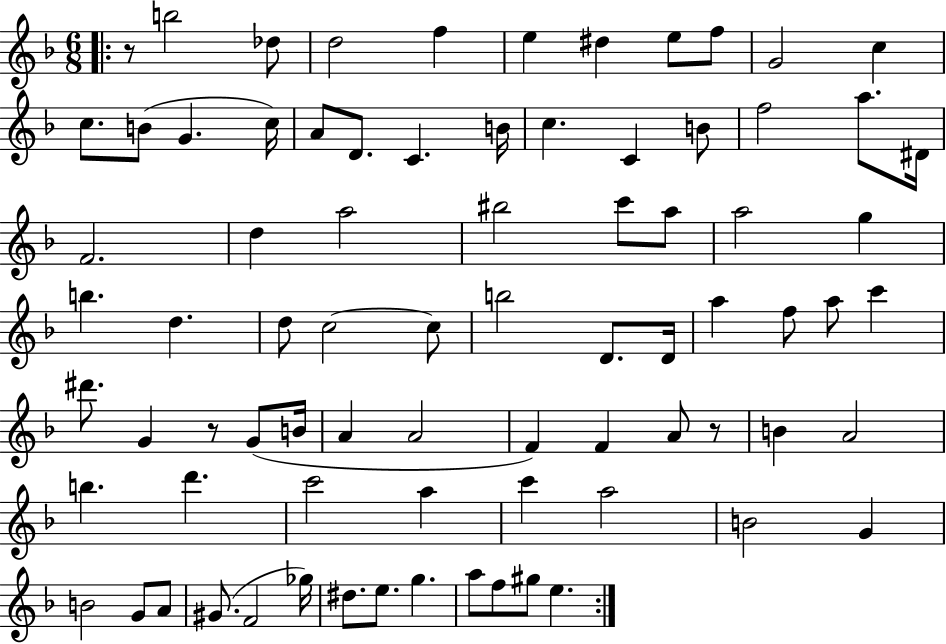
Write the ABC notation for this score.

X:1
T:
M:6/8
L:1/8
K:F
|: z =b4 _d | d4 f2 | e2 ^d2 e f | G4 c2 |
c3/2 (=B G3 c/2) | A D3/2 C3 =B/2 | c3 C2 =B | f4 a3/2 ^D/2 |
F6 | d2 a4 | ^b4 c' a | a4 g2 |
=b3 d3 | d c4- c | =b4 D3/2 D/2 | a2 f a c'2 |
^d'3/2 G2 z (G =B/2 | A2 A4 | F2) F2 A z | =B2 A4 |
=b3 d'3 | c'4 a2 | c'2 a4 | =B4 G2 |
=B4 G A | (^G3/2 F4 _g/2) | ^d3/2 e3/2 g3 | a f ^g e3 :|